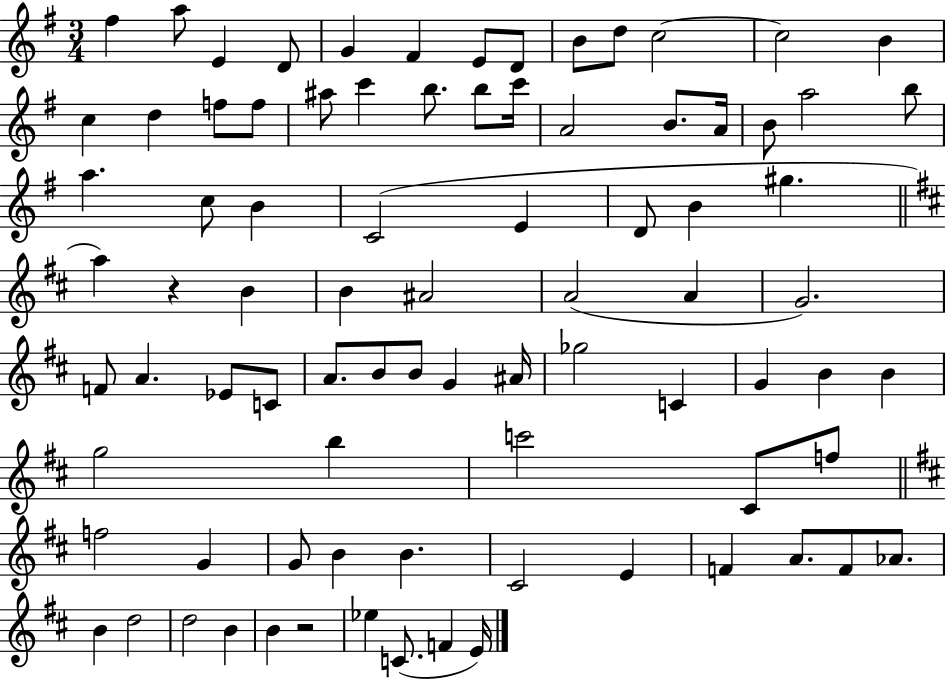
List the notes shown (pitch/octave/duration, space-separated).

F#5/q A5/e E4/q D4/e G4/q F#4/q E4/e D4/e B4/e D5/e C5/h C5/h B4/q C5/q D5/q F5/e F5/e A#5/e C6/q B5/e. B5/e C6/s A4/h B4/e. A4/s B4/e A5/h B5/e A5/q. C5/e B4/q C4/h E4/q D4/e B4/q G#5/q. A5/q R/q B4/q B4/q A#4/h A4/h A4/q G4/h. F4/e A4/q. Eb4/e C4/e A4/e. B4/e B4/e G4/q A#4/s Gb5/h C4/q G4/q B4/q B4/q G5/h B5/q C6/h C#4/e F5/e F5/h G4/q G4/e B4/q B4/q. C#4/h E4/q F4/q A4/e. F4/e Ab4/e. B4/q D5/h D5/h B4/q B4/q R/h Eb5/q C4/e. F4/q E4/s